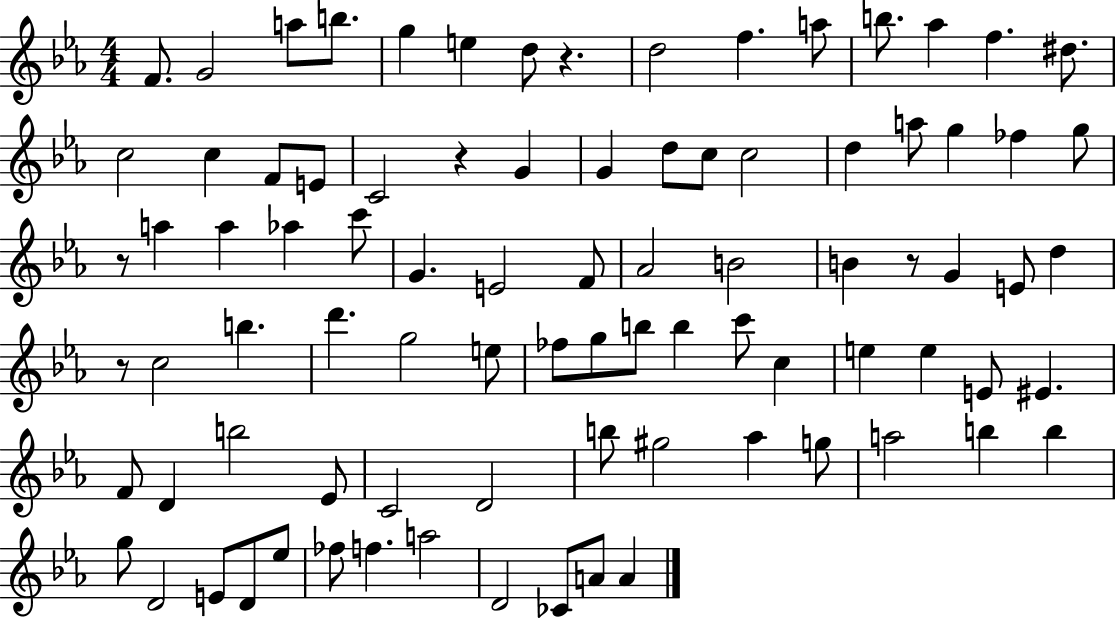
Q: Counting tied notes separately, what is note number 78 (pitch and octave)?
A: A5